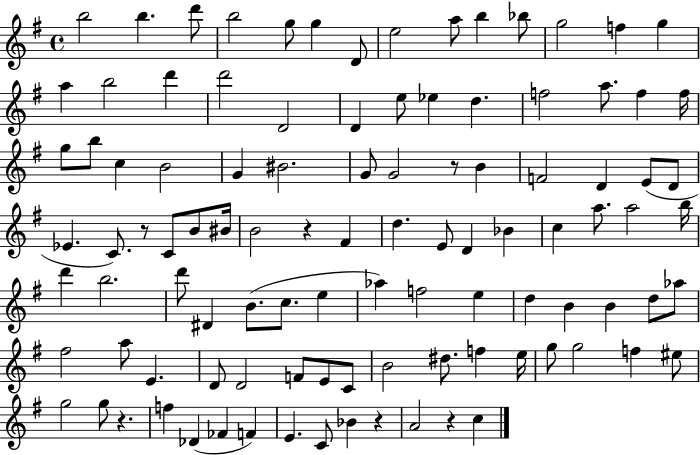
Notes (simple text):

B5/h B5/q. D6/e B5/h G5/e G5/q D4/e E5/h A5/e B5/q Bb5/e G5/h F5/q G5/q A5/q B5/h D6/q D6/h D4/h D4/q E5/e Eb5/q D5/q. F5/h A5/e. F5/q F5/s G5/e B5/e C5/q B4/h G4/q B#4/h. G4/e G4/h R/e B4/q F4/h D4/q E4/e D4/e Eb4/q. C4/e. R/e C4/e B4/e B#4/s B4/h R/q F#4/q D5/q. E4/e D4/q Bb4/q C5/q A5/e. A5/h B5/s D6/q B5/h. D6/e D#4/q B4/e. C5/e. E5/q Ab5/q F5/h E5/q D5/q B4/q B4/q D5/e Ab5/e F#5/h A5/e E4/q. D4/e D4/h F4/e E4/e C4/e B4/h D#5/e. F5/q E5/s G5/e G5/h F5/q E#5/e G5/h G5/e R/q. F5/q Db4/q Fb4/q F4/q E4/q. C4/e Bb4/q R/q A4/h R/q C5/q